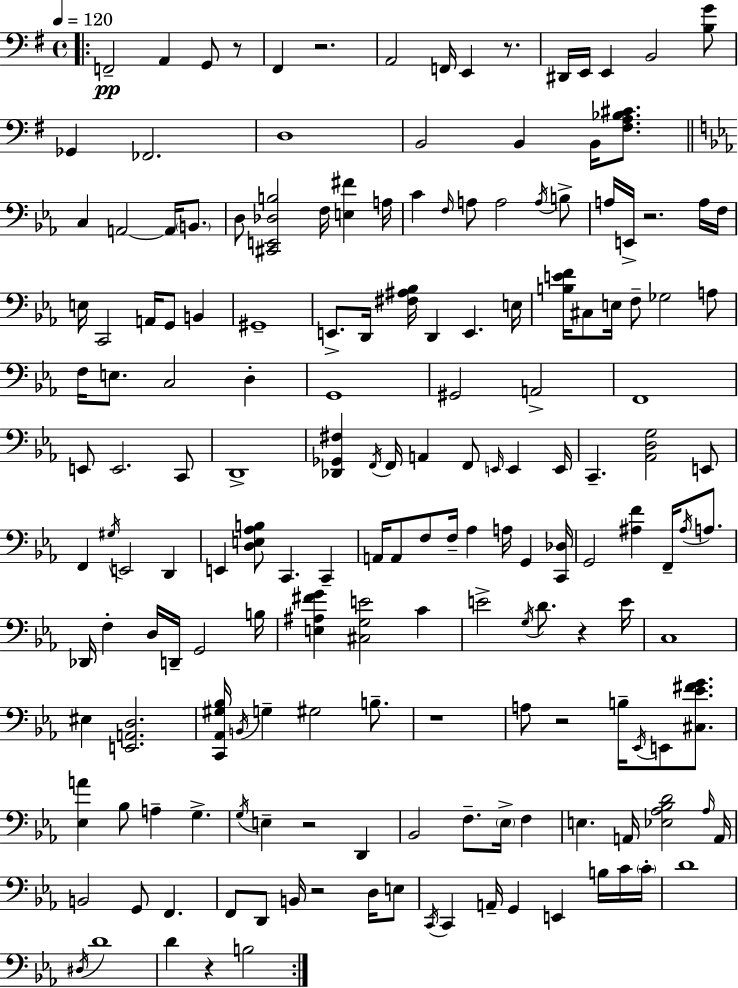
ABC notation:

X:1
T:
M:C
L:1/8
Q:1/4=120
K:G clef=bass
|: !pp!!tenuto!=F,,4 A,,2 G,, z | F,,2 z6 | A,,4 =F,,/2 E,,2 z3/2 | ^D,,/2 E,,/2 E,,2 B,,4 [B,G] |
_G,,2 _F,,6 | D,8 | B,,4 B,,2 B,,/2 [F,A,_B,^C]3/2 ||
K:Cm clef=bass
C,2 =A,,4- =A,,/2 =B,,3/2 | D, [^C,,=E,,_D,=B,]4 F,/2 [=E,^F]2 =A,/2 | C2 {F,/2} =A, =A,4 {/=A,/2} !accent!=B, | =A,/2 !accent!=E,,/2 z6 =A,/2 F,/2 |
=E,/2 C,,4 =A,,/2 G,, =B,,2 | !tenuto!^G,,8 | !accent!=E,,3/2 D,,/2 [^F,^A,B,]/2 D,,2 =E,,3 =E,/2 | [=B,=EF]/2 ^C, =E,/2 !tenuto!F, _G,4 =A, |
F,/2 =E,3/2 C,4 .D,2 | G,,8 | ^G,,4 !accent!=A,,4 | F,,8 |
=E,, =E,,6 C,, | !accent!D,,8 | [_D,,_G,,^F,]2 {/=F,,/2} =F,,/2 =A,,2 =F,, {=E,,/2} =E,,2 =E,,/2 | !tenuto!C,,3 [A,,D,G,]4 =E,, |
F,,2 {/^G,/2} =E,,4 D,,2 | =E,,2 [D,=E,A,=B,] C,,3 !tenuto!C,,2 | =A,,/2 =A,, F, !tenuto!F,/2 _A,2 =A,/2 G,,2 [C,,_D,]/2 | G,,4 [^A,F]2 !tenuto!F,,/2 {/^A,/2} =A,3/2 |
_D,,/2 .F,2 =D,/2 !tenuto!=D,,/2 G,,4 =B,/2 | [=E,^A,^FG]2 [^C,G,=E]4 =C2 | !accent!=E4 {/G,/2} D3/2 z2 =E/2 | C,8 |
^E,2 [=E,,=A,,D,]6 | [C,,A,,^G,B,]/2 {/=B,,/2} !tenuto!=G,2 ^G,4 !tenuto!=B,3/2 | z8 | =A, z4 !tenuto!=B,/2 {/E,,/2} =E,, [^C,_E^FG]3/2 |
[E,=A]2 B, !tenuto!=A,2 !accent!G,3 | {/G,/2} !tenuto!=E,2 z4 D,,2 | B,,4 !tenuto!F,3/2 !accent!E,/2 F,2 | =E,3 =A,,/2 [_E,_A,B,D]4 {_A,/2} =A,,/2 |
=B,,4 G,, F,,3 | F,, D,, =B,,/2 z4 D,/2 =E, | {/C,,/2} C,,2 !tenuto!=A,,/2 G,,2 =E,,2 =B,/2 C/2 .C/2 | D8 |
{/^D,/2} =D8 | D2 z2 =B,4 :|